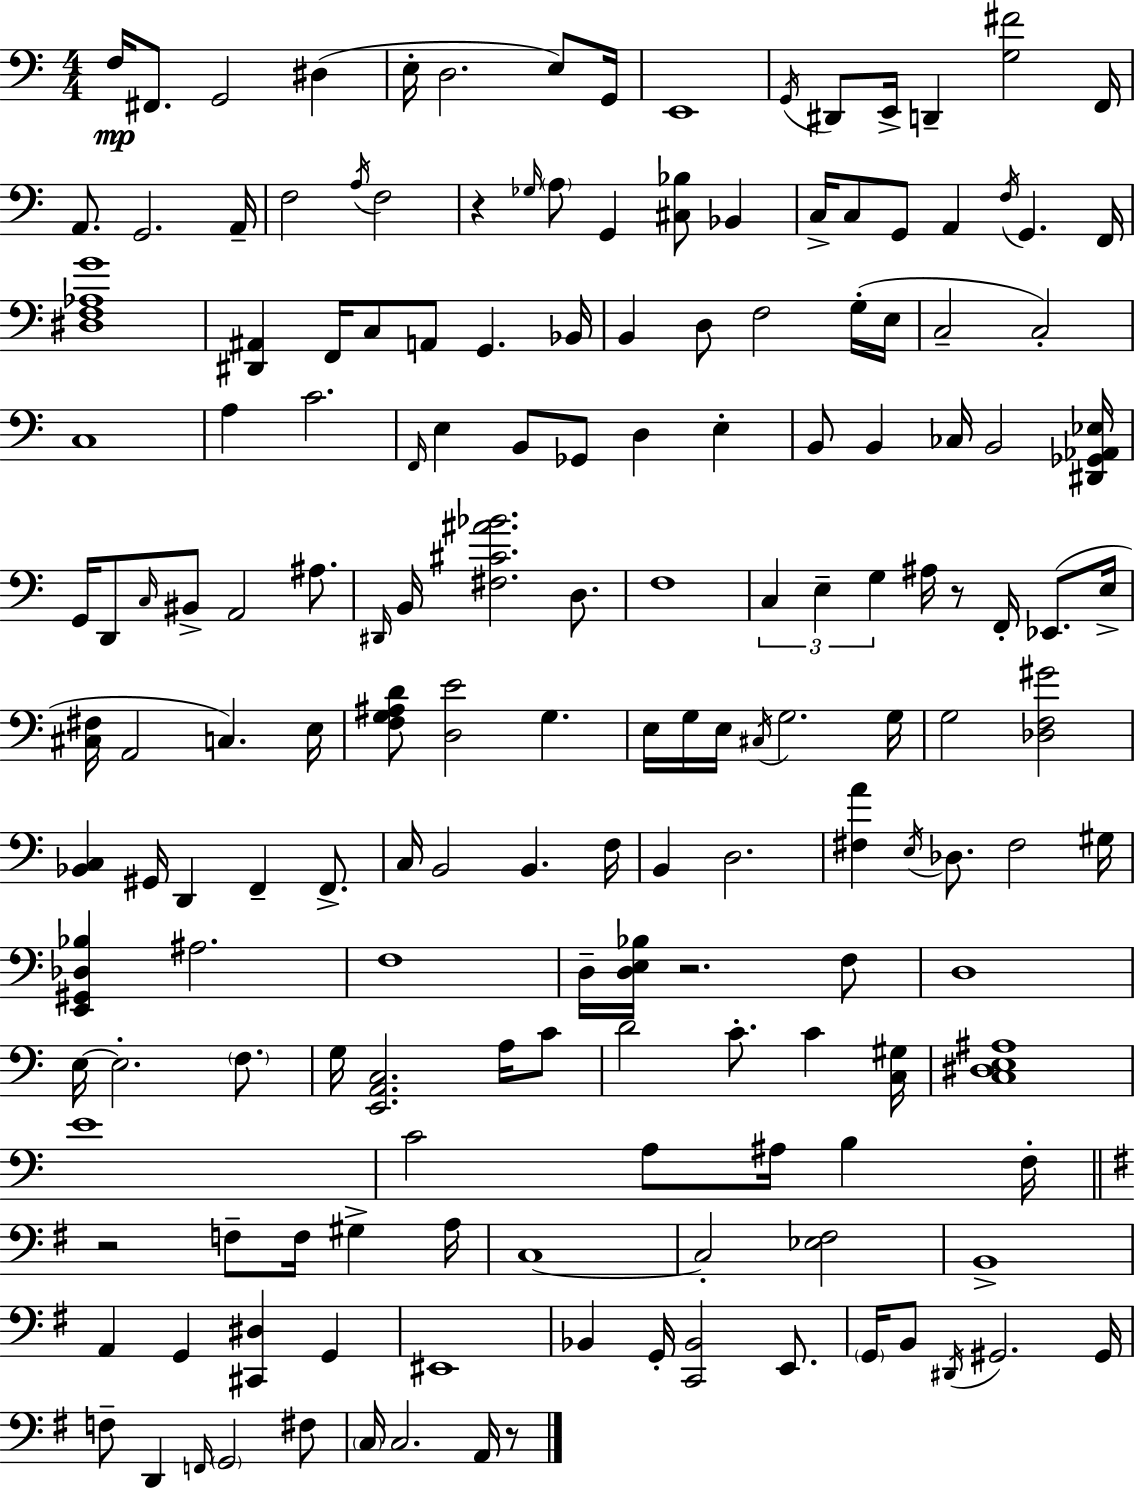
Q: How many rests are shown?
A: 5